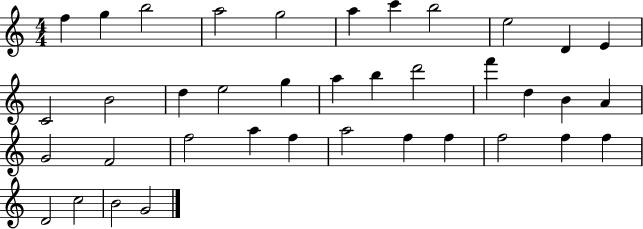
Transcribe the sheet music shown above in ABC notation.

X:1
T:
M:4/4
L:1/8
K:C
f2 g2 b4 | a4 g4 | a2 c'2 b4 | e4 D2 E2 |
C4 B4 | d2 e4 g2 | a2 b2 d'4 | f'2 d2 B2 A2 |
G4 F4 | f4 a2 f2 | a4 f2 f2 | f4 f2 f2 |
D4 c4 | B4 G4 |]